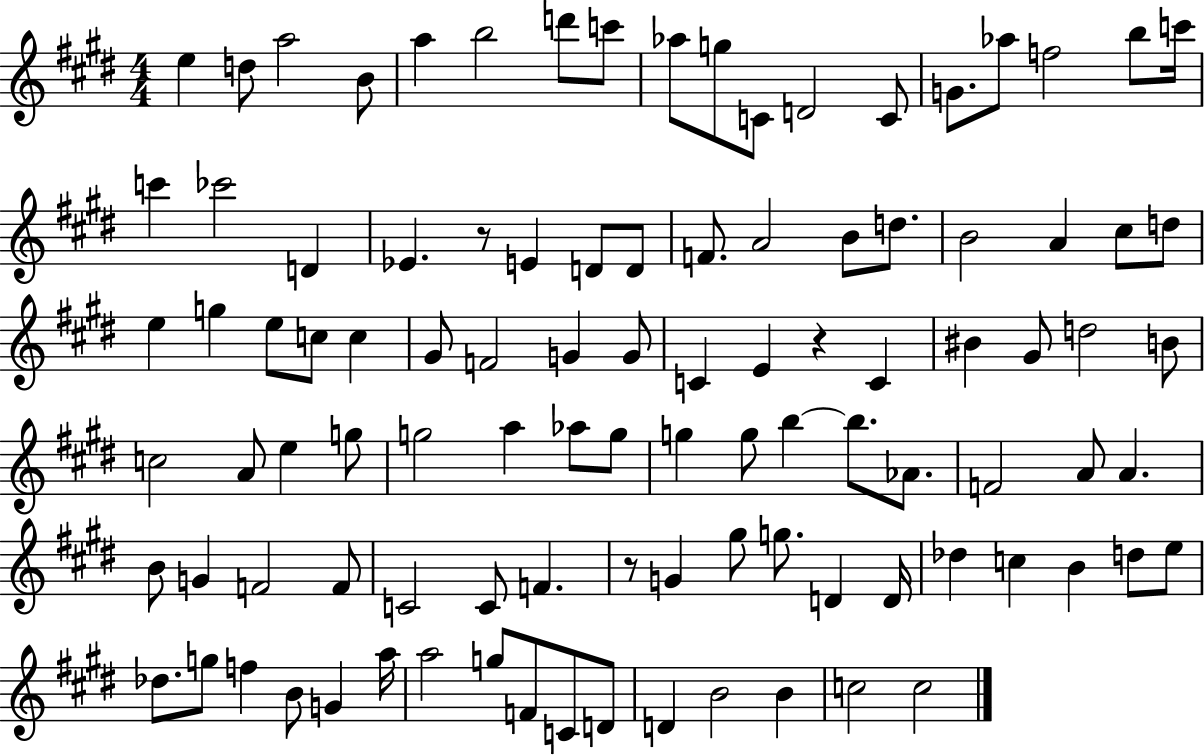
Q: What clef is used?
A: treble